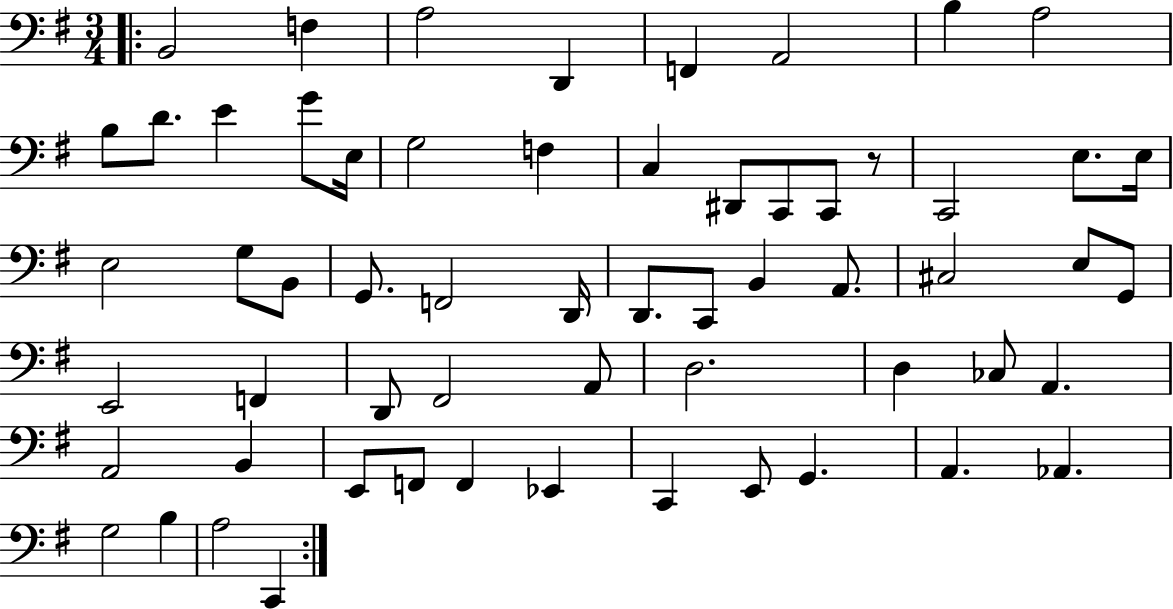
{
  \clef bass
  \numericTimeSignature
  \time 3/4
  \key g \major
  \repeat volta 2 { \bar ".|:" b,2 f4 | a2 d,4 | f,4 a,2 | b4 a2 | \break b8 d'8. e'4 g'8 e16 | g2 f4 | c4 dis,8 c,8 c,8 r8 | c,2 e8. e16 | \break e2 g8 b,8 | g,8. f,2 d,16 | d,8. c,8 b,4 a,8. | cis2 e8 g,8 | \break e,2 f,4 | d,8 fis,2 a,8 | d2. | d4 ces8 a,4. | \break a,2 b,4 | e,8 f,8 f,4 ees,4 | c,4 e,8 g,4. | a,4. aes,4. | \break g2 b4 | a2 c,4 | }
}